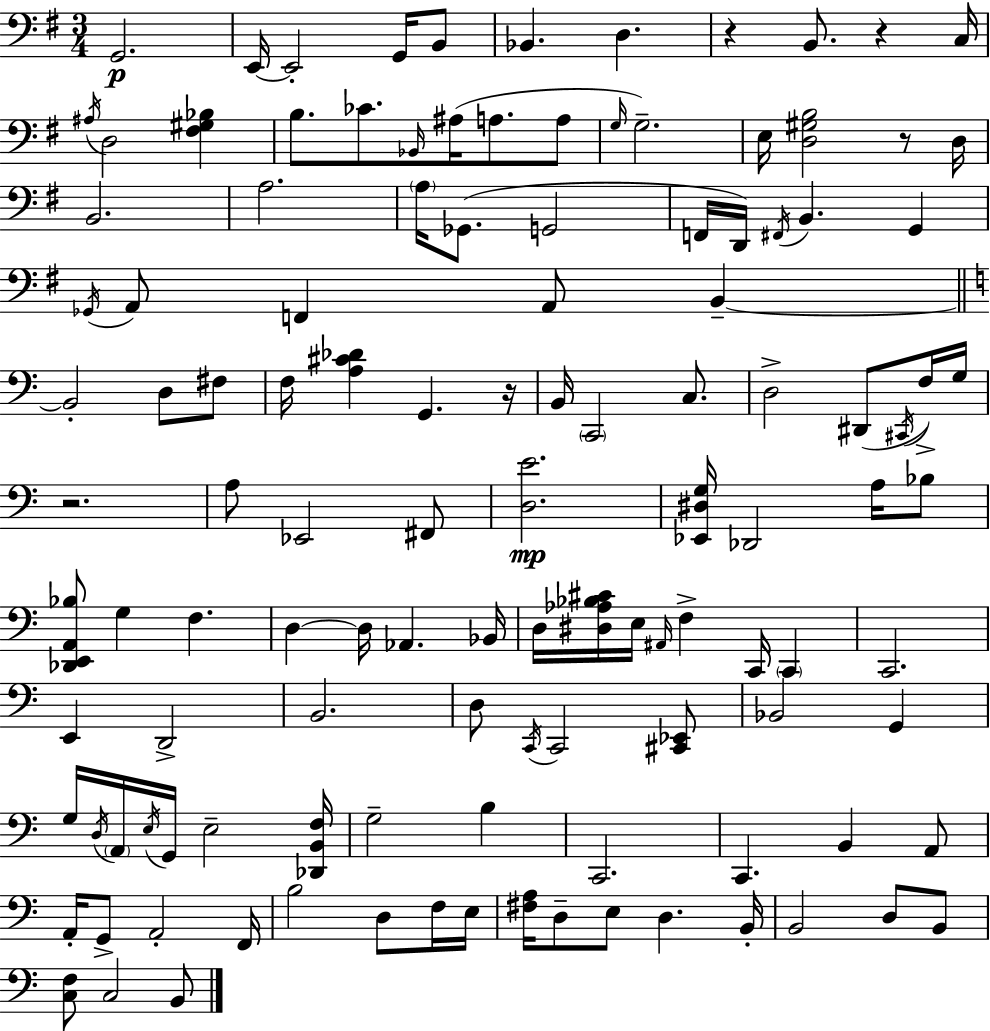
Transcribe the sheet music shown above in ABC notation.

X:1
T:
M:3/4
L:1/8
K:Em clef=bass
!p!G,,6 | E,,/2- .E,,4 G,,/2 B,, | _B,,3 D,3 | z2 B,,3/2 z2 C,/2 |
{/^A,/2} D,4 [F,^G,_B,]2 | B,3/2 _C3/2 {_B,,/2} (^A,/2 =A,3/2 =A, | {G,/2} !tenuto!G,6) | E,/2 [D,^G,B,]4 z D,/2 |
B,,6 | A,6 | A,/2 (_G,,3/2 =G,,4 | =F,,/2 D,,/2) {/^F,,/2} B,,3 G,,2 |
{/_G,,/2} A,, =F,,2 A,, !tenuto!B,,2- ||
K:Am clef=bass
.B,,4 D, ^F, | F,/2 [A,^C_D]2 G,,3 z/2 | B,,/2 C,,4 C,3/2 | !accent!D,4 (^D,, {/^C,,/2} !accent!F,/2) G,/2 |
z6 | A, _E,,4 ^F,, | !mp![D,E]6 | [_E,,^D,G,]/2 _D,,4 A,/2 _B, |
[_D,,E,,A,,_B,] G,2 F,3 | D,2- D,/2 _A,,3 _B,,/2 | D,/2 [^D,_A,_B,^C]/2 E,/2 {^A,,/2} !accent!F,2 =C,,/2 =C,,2 | C,,6 |
E,,2 !accent!D,,4 | B,,6 | D, {/C,,/2} C,,4 [^C,,_E,,] | _B,,4 G,,2 |
G,/2 {/D,/2} A,,/2 {/E,/2} G,,/2 !tenuto!E,4 [_D,,B,,F,]/2 | !tenuto!G,4 B,2 | C,,6 | C,,3 B,,2 A,, |
.A,,/2 !accent!G,, .A,,4 F,,/2 | B,4 D, F,/2 E,/2 | [^F,A,]/2 !tenuto!D, E, D,3 .B,,/2 | B,,4 D, B,, |
[C,F,] C,4 B,, |]